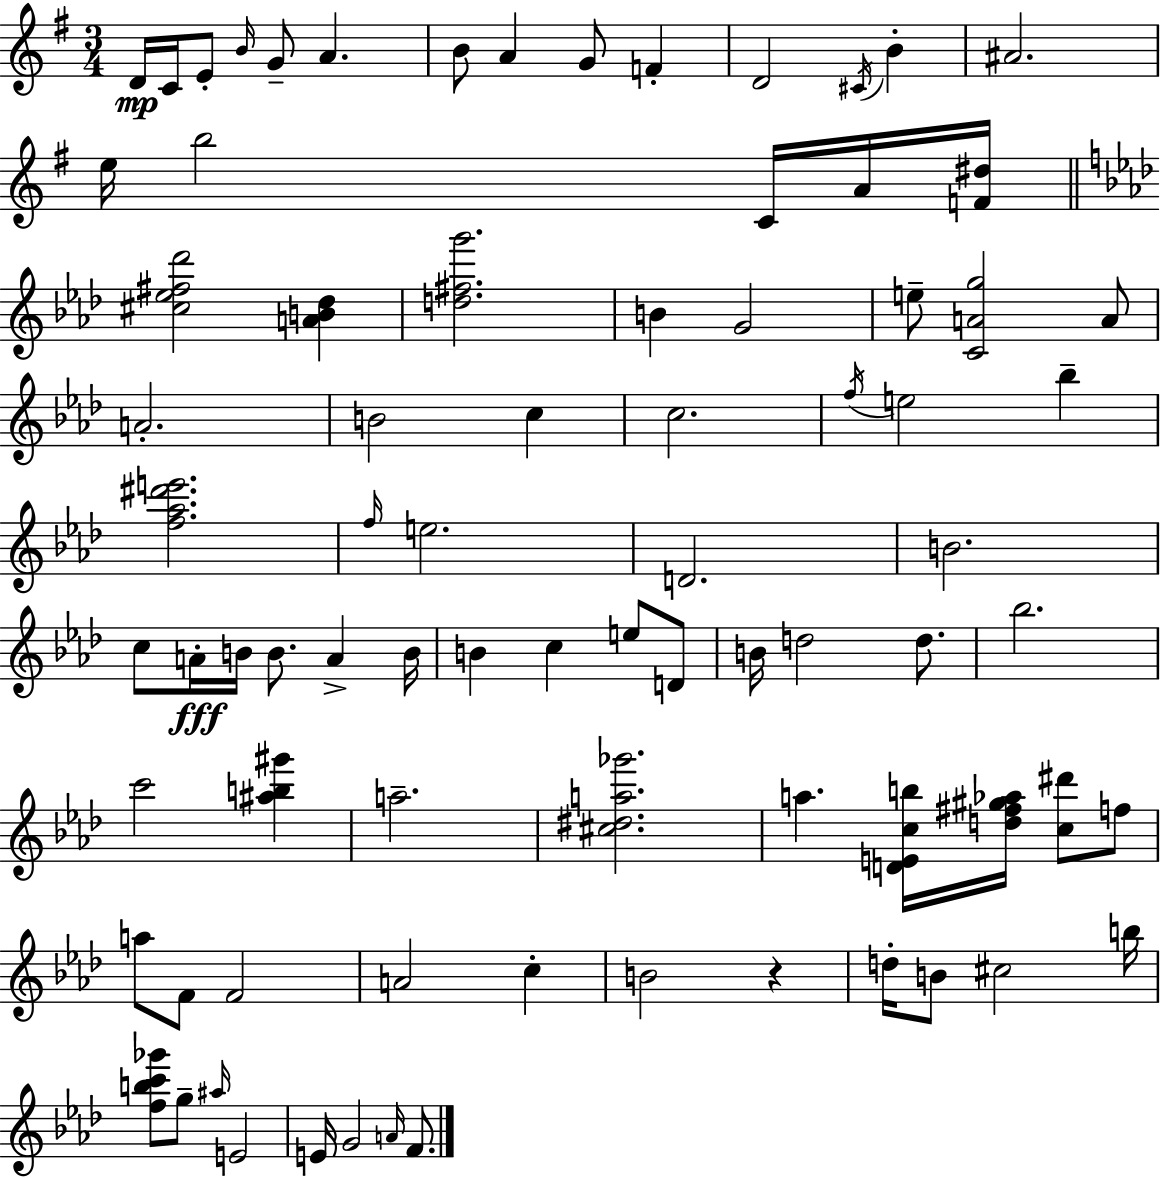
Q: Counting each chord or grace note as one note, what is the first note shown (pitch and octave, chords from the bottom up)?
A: D4